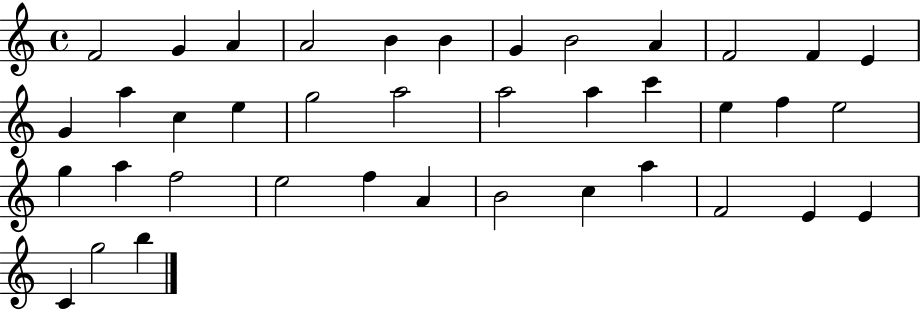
X:1
T:
M:C
L:1/8
K:C
F4 G2 A2 | A4 B2 B2 | G2 B4 A2 | F4 F2 E2 |
G2 a2 c2 e2 | g4 a4 | a4 a2 c'2 | e2 f2 e4 |
g2 a2 f4 | e4 f2 A2 | B4 c2 a2 | F4 E2 E2 |
C2 g4 b2 |]